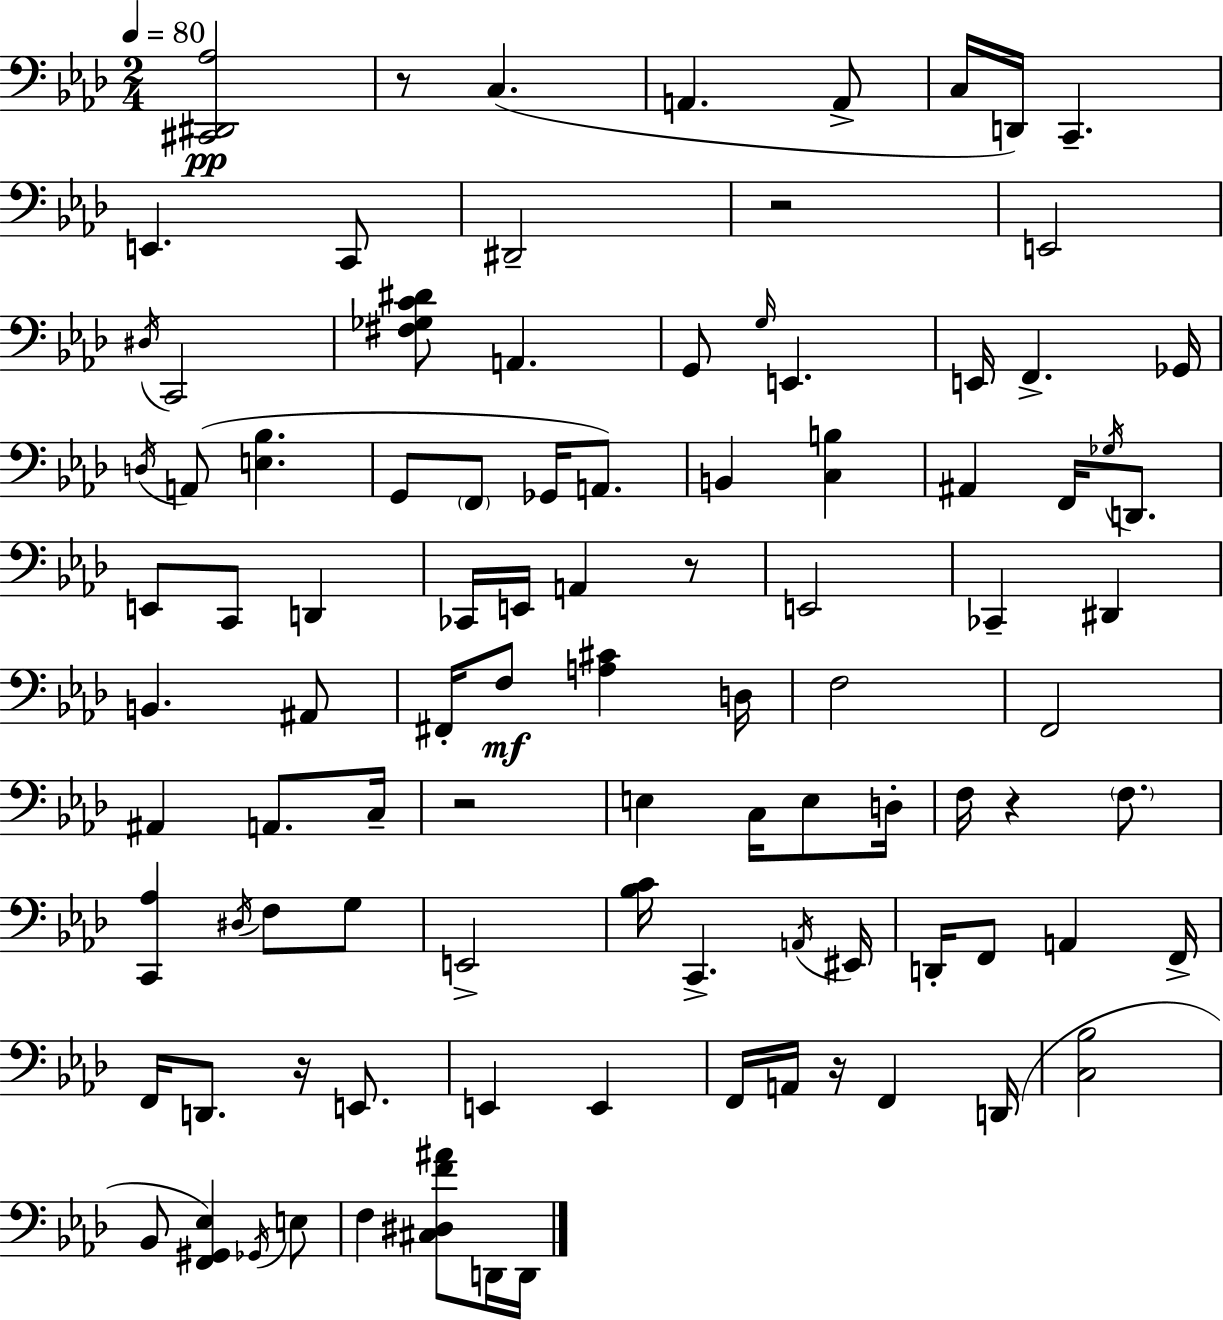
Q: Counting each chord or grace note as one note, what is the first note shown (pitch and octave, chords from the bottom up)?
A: [C#2,D#2,Ab3]